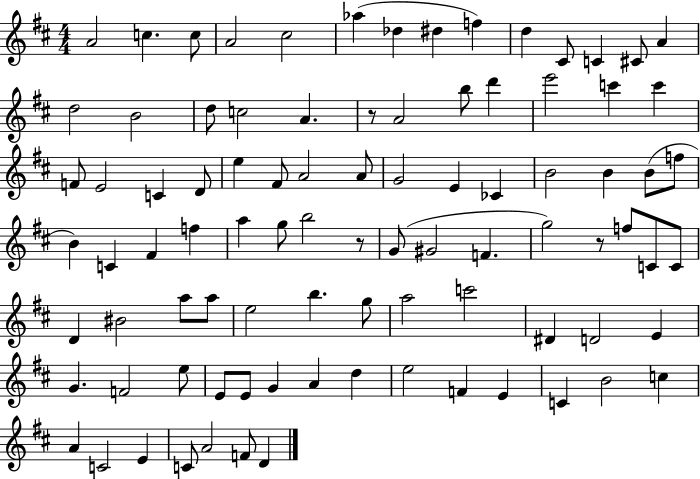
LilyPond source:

{
  \clef treble
  \numericTimeSignature
  \time 4/4
  \key d \major
  a'2 c''4. c''8 | a'2 cis''2 | aes''4( des''4 dis''4 f''4) | d''4 cis'8 c'4 cis'8 a'4 | \break d''2 b'2 | d''8 c''2 a'4. | r8 a'2 b''8 d'''4 | e'''2 c'''4 c'''4 | \break f'8 e'2 c'4 d'8 | e''4 fis'8 a'2 a'8 | g'2 e'4 ces'4 | b'2 b'4 b'8( f''8 | \break b'4) c'4 fis'4 f''4 | a''4 g''8 b''2 r8 | g'8( gis'2 f'4. | g''2) r8 f''8 c'8 c'8 | \break d'4 bis'2 a''8 a''8 | e''2 b''4. g''8 | a''2 c'''2 | dis'4 d'2 e'4 | \break g'4. f'2 e''8 | e'8 e'8 g'4 a'4 d''4 | e''2 f'4 e'4 | c'4 b'2 c''4 | \break a'4 c'2 e'4 | c'8 a'2 f'8 d'4 | \bar "|."
}